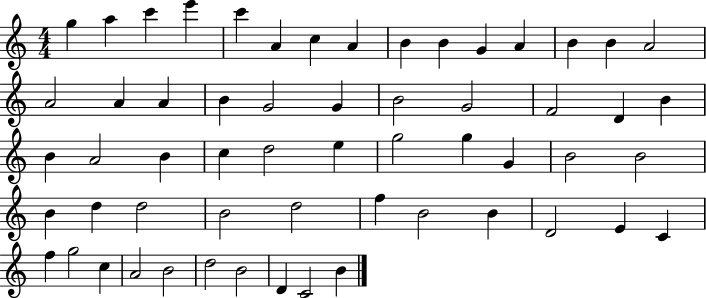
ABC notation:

X:1
T:
M:4/4
L:1/8
K:C
g2 a2 c'2 e'2 | c'2 A2 c2 A2 | B2 B2 G2 A2 | B2 B2 A4 |
A4 A2 A2 | B2 G4 G2 | B4 G4 | F4 D2 B2 |
B2 A4 B2 | c2 d4 e2 | g4 g2 G2 | B4 B4 |
B2 d2 d4 | B4 d4 | f2 B4 B2 | D4 E2 C2 |
f2 g4 c2 | A4 B4 | d4 B4 | D2 C4 B2 |]